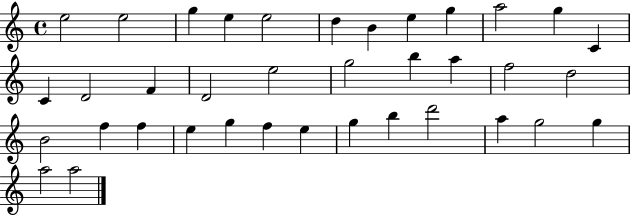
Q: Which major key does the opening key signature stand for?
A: C major